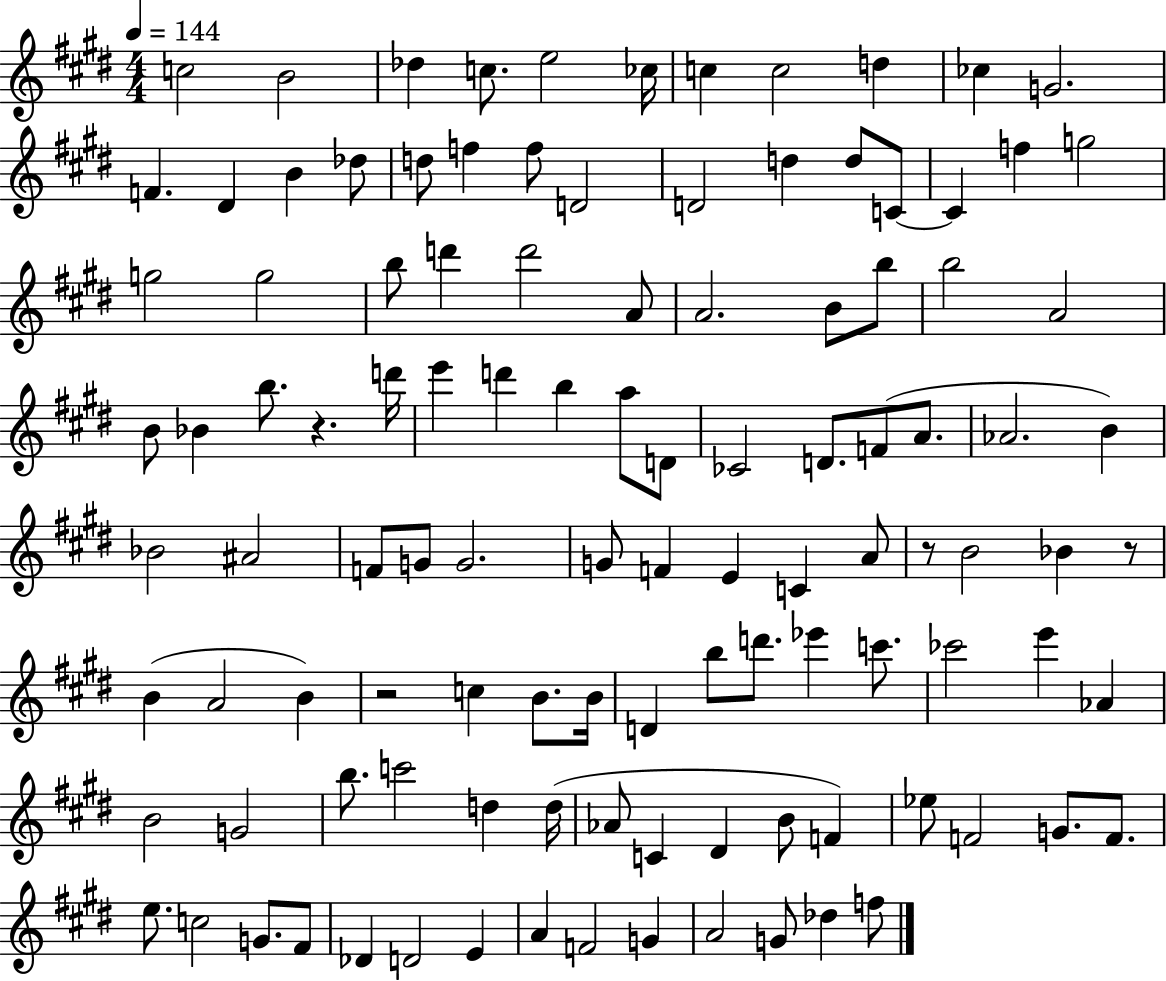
C5/h B4/h Db5/q C5/e. E5/h Cb5/s C5/q C5/h D5/q Cb5/q G4/h. F4/q. D#4/q B4/q Db5/e D5/e F5/q F5/e D4/h D4/h D5/q D5/e C4/e C4/q F5/q G5/h G5/h G5/h B5/e D6/q D6/h A4/e A4/h. B4/e B5/e B5/h A4/h B4/e Bb4/q B5/e. R/q. D6/s E6/q D6/q B5/q A5/e D4/e Cb4/h D4/e. F4/e A4/e. Ab4/h. B4/q Bb4/h A#4/h F4/e G4/e G4/h. G4/e F4/q E4/q C4/q A4/e R/e B4/h Bb4/q R/e B4/q A4/h B4/q R/h C5/q B4/e. B4/s D4/q B5/e D6/e. Eb6/q C6/e. Cb6/h E6/q Ab4/q B4/h G4/h B5/e. C6/h D5/q D5/s Ab4/e C4/q D#4/q B4/e F4/q Eb5/e F4/h G4/e. F4/e. E5/e. C5/h G4/e. F#4/e Db4/q D4/h E4/q A4/q F4/h G4/q A4/h G4/e Db5/q F5/e